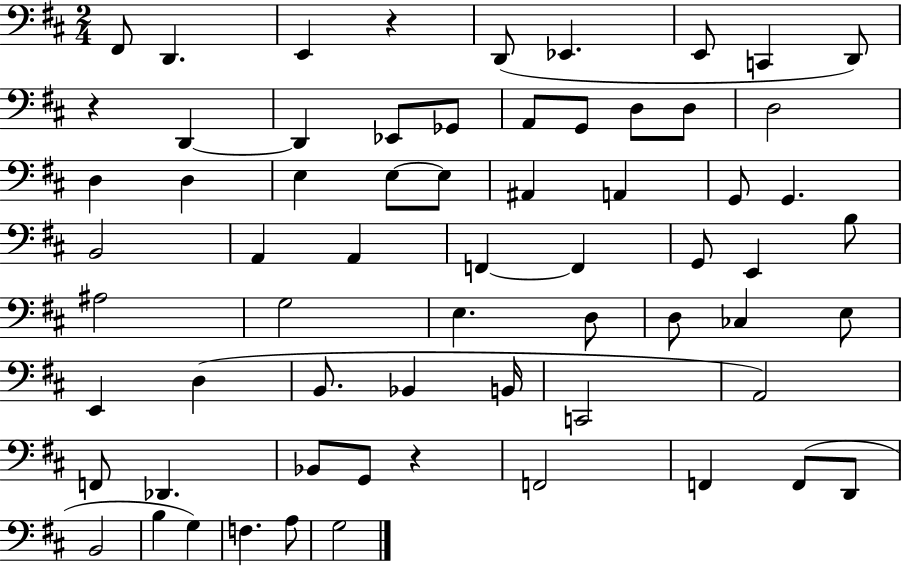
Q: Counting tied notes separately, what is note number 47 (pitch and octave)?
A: C2